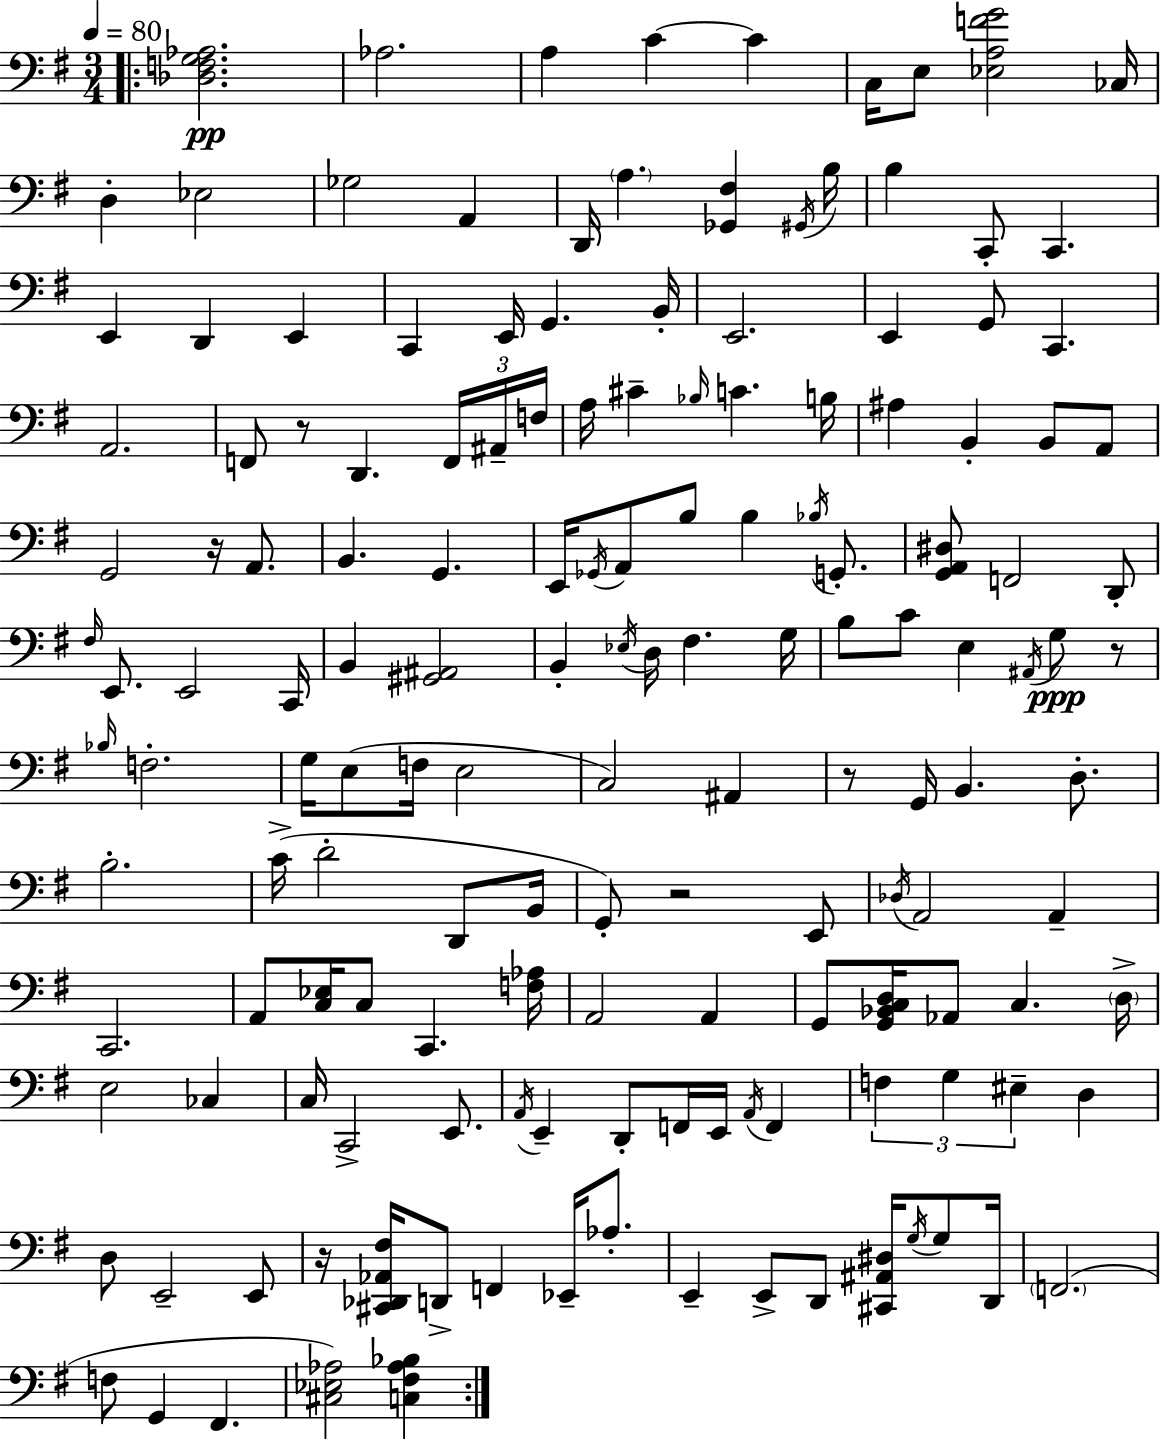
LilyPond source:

{
  \clef bass
  \numericTimeSignature
  \time 3/4
  \key e \minor
  \tempo 4 = 80
  \repeat volta 2 { \bar ".|:" <des f g aes>2.\pp | aes2. | a4 c'4~ c'4 | c16 e8 <ees a f' g'>2 ces16 | \break d4-. ees2 | ges2 a,4 | d,16 \parenthesize a4. <ges, fis>4 \acciaccatura { gis,16 } b16 | b4 c,8-. c,4. | \break e,4 d,4 e,4 | c,4 e,16 g,4. b,16-. | e,2. | e,4 g,8 c,4. | \break a,2. | f,8 r8 d,4. \tuplet 3/2 { f,16 ais,16-- f16 } | a16 cis'4-- \grace { bes16 } c'4. b16 | ais4 b,4-. b,8 a,8 | \break g,2 r16 a,8. | b,4. g,4. | e,16 \acciaccatura { ges,16 } a,8 b8 b4 \acciaccatura { bes16 } g,8.-. | <g, a, dis>8 f,2 d,8-. | \break \grace { fis16 } e,8. e,2 c,16 | b,4 <gis, ais,>2 | b,4-. \acciaccatura { ees16 } d16 fis4. g16 | b8 c'8 e4 \acciaccatura { ais,16 }\ppp g8 r8 | \break \grace { bes16 } f2.-. | g16 e8( f16 e2 | c2) ais,4 | r8 g,16 b,4. d8.-. | \break b2.-. | c'16->( d'2-. d,8 b,16 | g,8-.) r2 e,8 | \acciaccatura { des16 } a,2 a,4-- | \break c,2. | a,8 <c ees>16 c8 c,4. <f aes>16 | a,2 a,4 | g,8 <g, bes, c d>16 aes,8 c4. \parenthesize d16-> | \break e2 ces4 | c16 c,2-> e,8. | \acciaccatura { a,16 } e,4-- d,8-. f,16 e,16 \acciaccatura { a,16 } f,4 | \tuplet 3/2 { f4 g4 eis4-- } d4 | \break d8 e,2-- e,8 | r16 <cis, des, aes, fis>16 d,8-> f,4 ees,16-- aes8.-. | e,4-- e,8-> d,8 <cis, ais, dis>16 \acciaccatura { g16 } g8 d,16 | \parenthesize f,2.( | \break f8 g,4 fis,4. | <cis ees aes>2) <c fis aes bes>4 | }
}